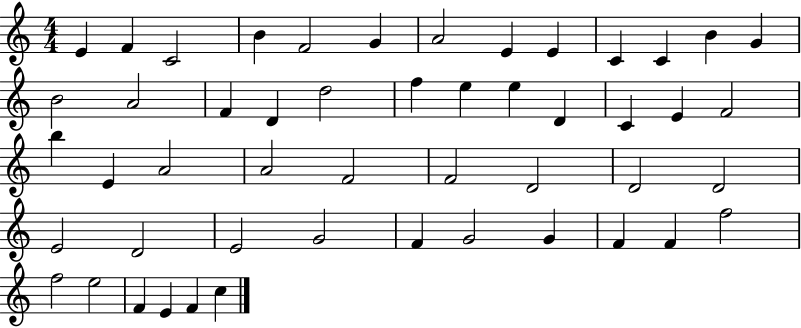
X:1
T:
M:4/4
L:1/8
K:C
E2 F2 C4 | B2 F4 G2 | A4 E2 E2 | C2 C2 B2 G2 |
B4 A4 | F2 D2 d4 | f2 e2 e2 D2 | C2 E2 F4 |
b2 E2 A4 | A4 F4 | F4 D4 | D4 D4 |
E4 D4 | E4 G4 | F2 G4 G2 | F2 F2 f4 |
f4 e4 | F2 E2 F2 c2 |]